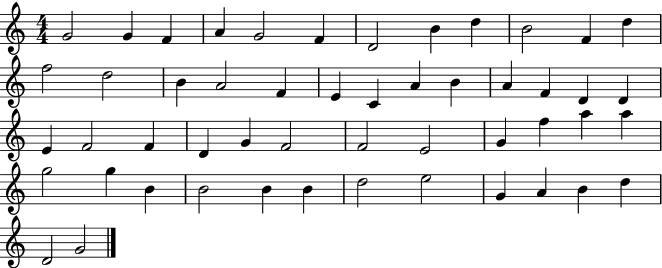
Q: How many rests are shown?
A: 0